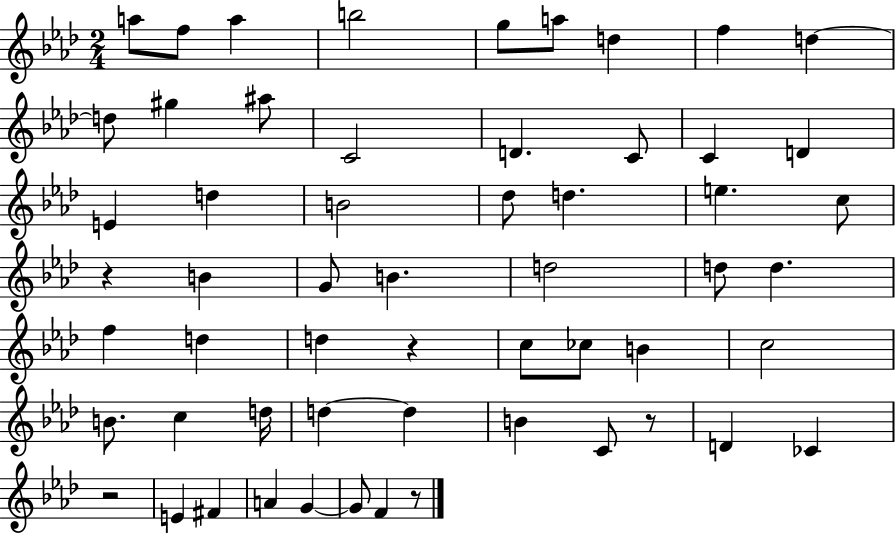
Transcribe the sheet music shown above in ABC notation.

X:1
T:
M:2/4
L:1/8
K:Ab
=a f =a2 | =b4 | g =a =d2 | f2 =d2- |
=d ^g2 ^a | C4 | =D3 C | C2 =D2 |
=E2 =d2 | =B4 | d =d3 | =e3 c |
z2 =B2 | G =B3 | =d4 | =d =d3 |
f2 =d2 | =d2 z2 | c _c =B2 | c4 |
=B3/2 c2 =d/2 | =d2- =d2 | =B2 C z | =D2 _C2 |
z4 | =E2 ^F2 | =A2 G2- | G F2 z |]